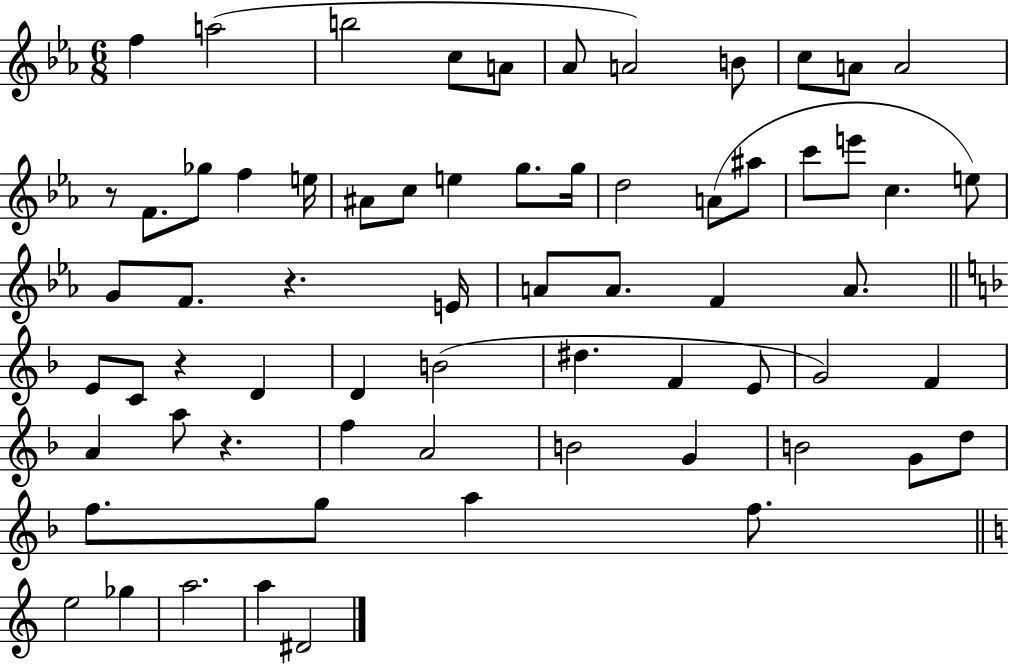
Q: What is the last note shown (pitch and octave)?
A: D#4